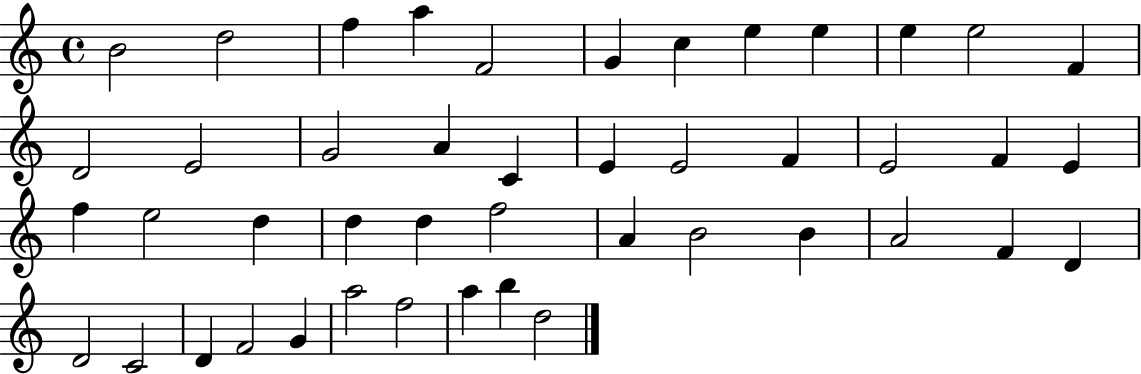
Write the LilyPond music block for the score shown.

{
  \clef treble
  \time 4/4
  \defaultTimeSignature
  \key c \major
  b'2 d''2 | f''4 a''4 f'2 | g'4 c''4 e''4 e''4 | e''4 e''2 f'4 | \break d'2 e'2 | g'2 a'4 c'4 | e'4 e'2 f'4 | e'2 f'4 e'4 | \break f''4 e''2 d''4 | d''4 d''4 f''2 | a'4 b'2 b'4 | a'2 f'4 d'4 | \break d'2 c'2 | d'4 f'2 g'4 | a''2 f''2 | a''4 b''4 d''2 | \break \bar "|."
}